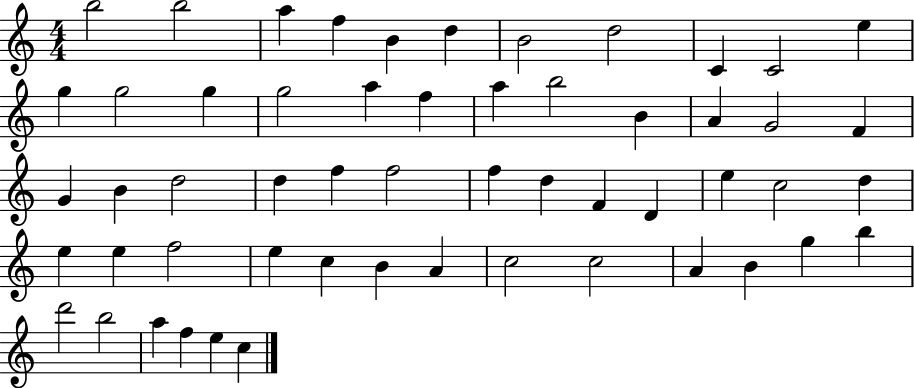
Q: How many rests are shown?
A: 0